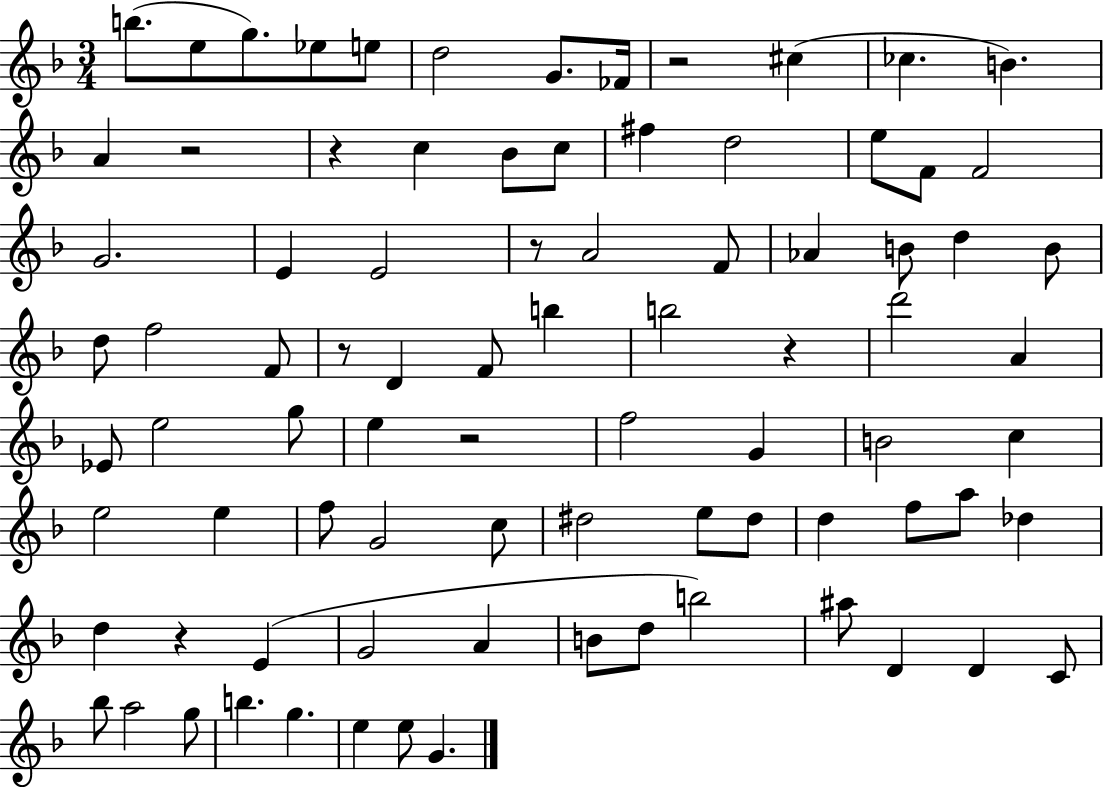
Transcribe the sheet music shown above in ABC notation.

X:1
T:
M:3/4
L:1/8
K:F
(=b3/2 e g3/2) _e =e | d4 G3/2 _F/2 | z4 (^c2 | _c3 =B3) |
A2 z4 | z2 c2 B c | ^f2 d4 | e F F4 |
G6 | E2 E4 | z A4 F | _A2 =B d2 =B |
d f4 F | z D2 F =b2 | =b4 z2 | d'4 A2 |
_E =e4 g | e2 z4 | f4 G2 | =B4 c2 |
e4 e2 | f G4 c | ^d4 e ^d | d2 f a _d2 |
d2 z2 (E2 | G4 A2 | =B d =b4) | ^a D2 D2 C |
b a4 g | =b3 g3 | e2 e G3 |]